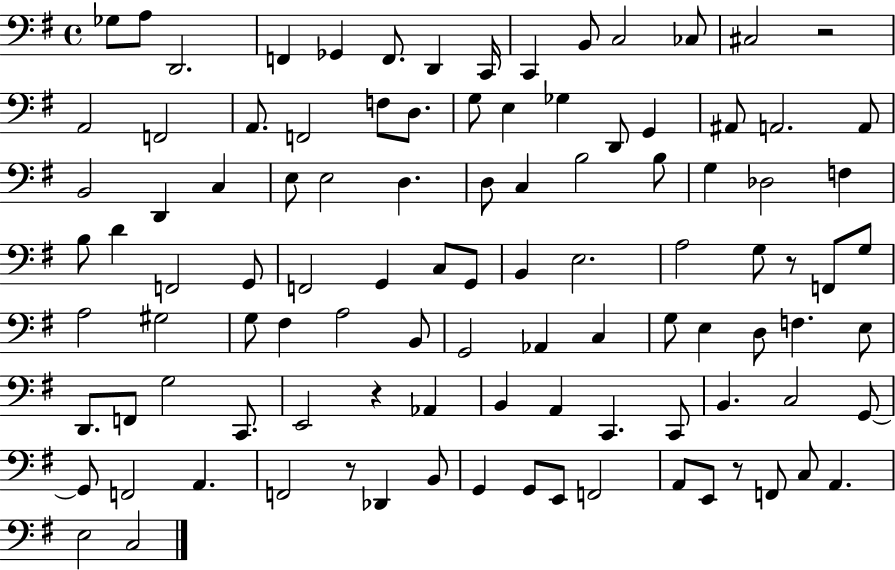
{
  \clef bass
  \time 4/4
  \defaultTimeSignature
  \key g \major
  ges8 a8 d,2. | f,4 ges,4 f,8. d,4 c,16 | c,4 b,8 c2 ces8 | cis2 r2 | \break a,2 f,2 | a,8. f,2 f8 d8. | g8 e4 ges4 d,8 g,4 | ais,8 a,2. a,8 | \break b,2 d,4 c4 | e8 e2 d4. | d8 c4 b2 b8 | g4 des2 f4 | \break b8 d'4 f,2 g,8 | f,2 g,4 c8 g,8 | b,4 e2. | a2 g8 r8 f,8 g8 | \break a2 gis2 | g8 fis4 a2 b,8 | g,2 aes,4 c4 | g8 e4 d8 f4. e8 | \break d,8. f,8 g2 c,8. | e,2 r4 aes,4 | b,4 a,4 c,4. c,8 | b,4. c2 g,8~ | \break g,8 f,2 a,4. | f,2 r8 des,4 b,8 | g,4 g,8 e,8 f,2 | a,8 e,8 r8 f,8 c8 a,4. | \break e2 c2 | \bar "|."
}